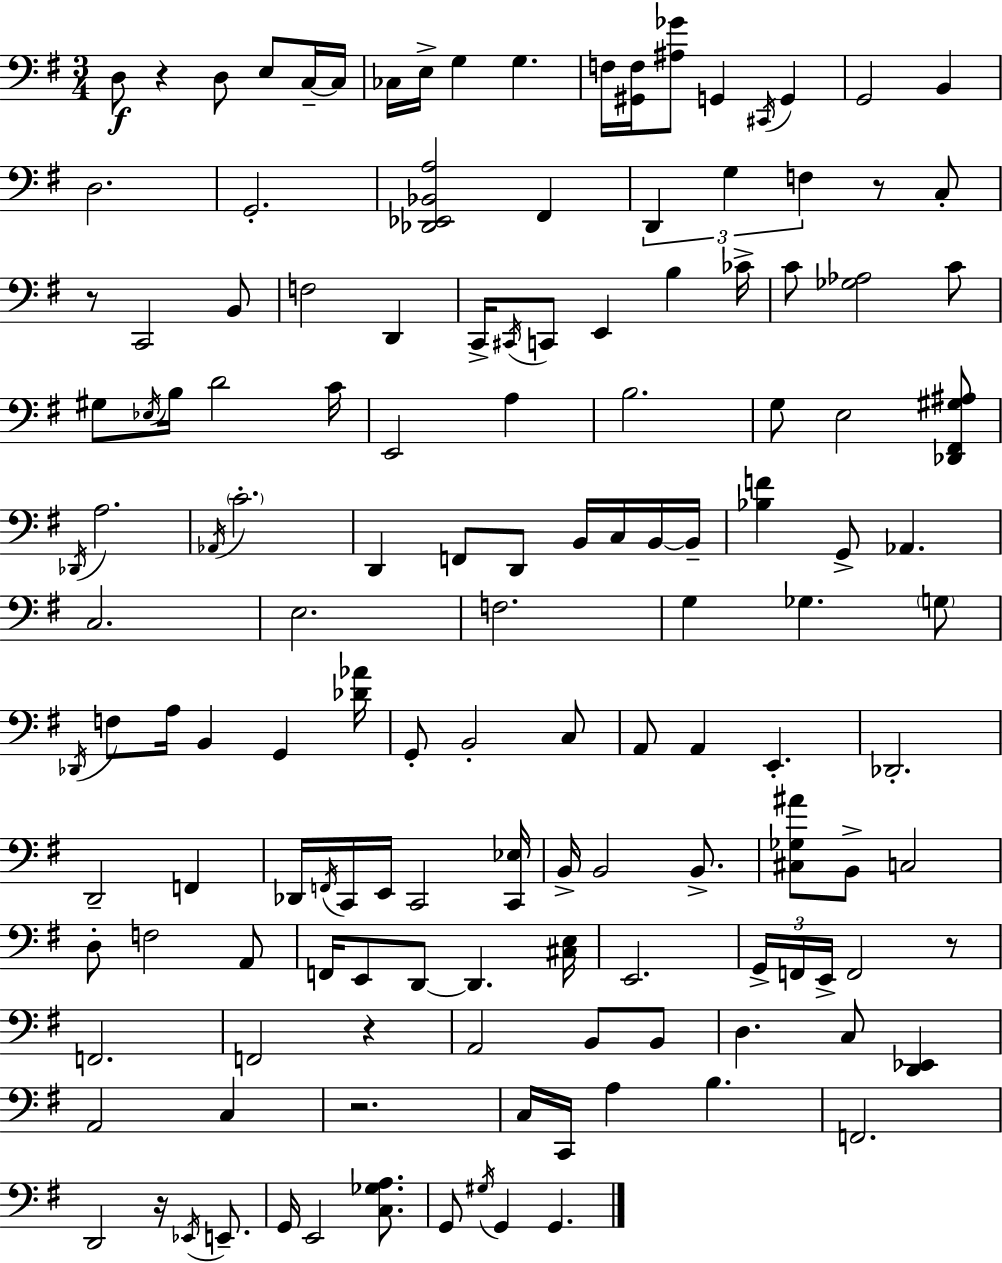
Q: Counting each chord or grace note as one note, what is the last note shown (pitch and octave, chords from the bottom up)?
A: G2